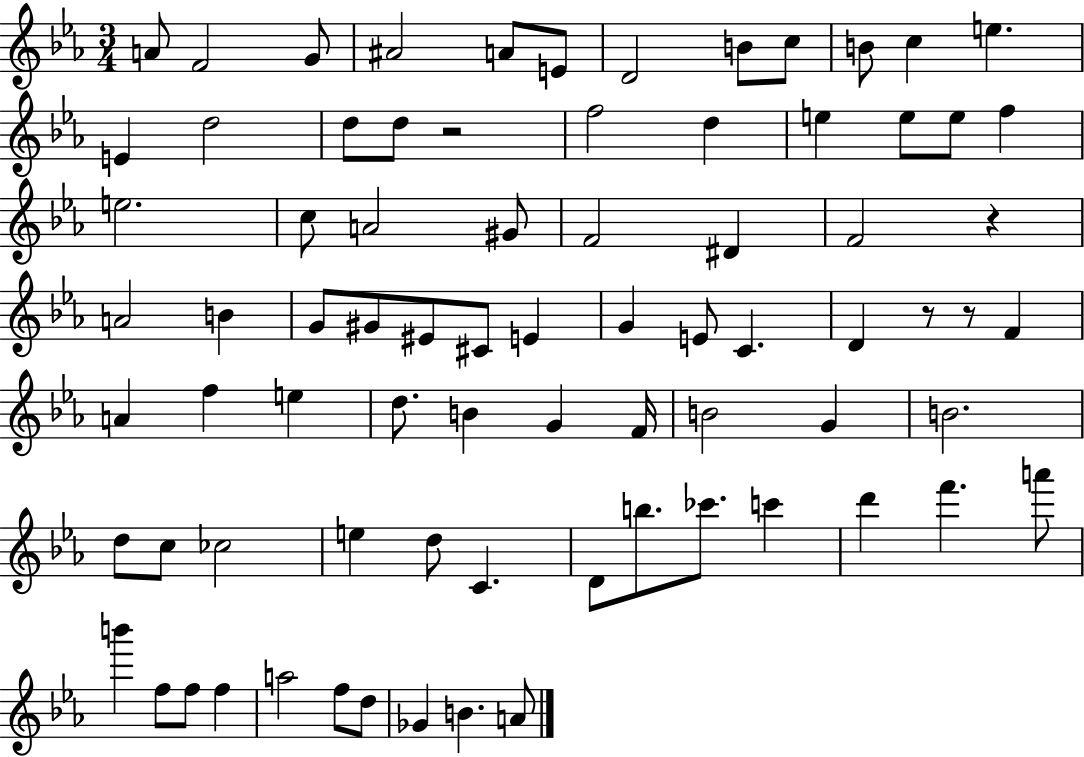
X:1
T:
M:3/4
L:1/8
K:Eb
=A F4 G | ^A4 =A =E | D4 =B c | =B c2 =e3 |
=E2 d4 | d d z4 | f4 d2 | =e2 =e =e f2 |
=e6 | c =A4 ^G | F4 ^D2 | F4 z2 |
=A4 =B2 | G ^G ^E ^C =E2 | G2 =E C3 | D2 z z F2 |
=A2 f2 =e2 | d3/2 =B2 G2 F/2 | =B4 G2 | =B6 |
d c _c4 | =e2 d C3 | D =b3/2 _c'3/2 =c'2 | d'2 f'3 =a' |
=b'2 f f f2 | =a4 f d | _G2 =B3 =A |]